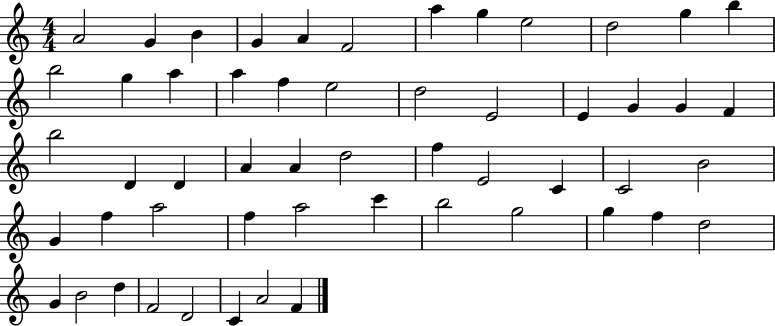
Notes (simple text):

A4/h G4/q B4/q G4/q A4/q F4/h A5/q G5/q E5/h D5/h G5/q B5/q B5/h G5/q A5/q A5/q F5/q E5/h D5/h E4/h E4/q G4/q G4/q F4/q B5/h D4/q D4/q A4/q A4/q D5/h F5/q E4/h C4/q C4/h B4/h G4/q F5/q A5/h F5/q A5/h C6/q B5/h G5/h G5/q F5/q D5/h G4/q B4/h D5/q F4/h D4/h C4/q A4/h F4/q